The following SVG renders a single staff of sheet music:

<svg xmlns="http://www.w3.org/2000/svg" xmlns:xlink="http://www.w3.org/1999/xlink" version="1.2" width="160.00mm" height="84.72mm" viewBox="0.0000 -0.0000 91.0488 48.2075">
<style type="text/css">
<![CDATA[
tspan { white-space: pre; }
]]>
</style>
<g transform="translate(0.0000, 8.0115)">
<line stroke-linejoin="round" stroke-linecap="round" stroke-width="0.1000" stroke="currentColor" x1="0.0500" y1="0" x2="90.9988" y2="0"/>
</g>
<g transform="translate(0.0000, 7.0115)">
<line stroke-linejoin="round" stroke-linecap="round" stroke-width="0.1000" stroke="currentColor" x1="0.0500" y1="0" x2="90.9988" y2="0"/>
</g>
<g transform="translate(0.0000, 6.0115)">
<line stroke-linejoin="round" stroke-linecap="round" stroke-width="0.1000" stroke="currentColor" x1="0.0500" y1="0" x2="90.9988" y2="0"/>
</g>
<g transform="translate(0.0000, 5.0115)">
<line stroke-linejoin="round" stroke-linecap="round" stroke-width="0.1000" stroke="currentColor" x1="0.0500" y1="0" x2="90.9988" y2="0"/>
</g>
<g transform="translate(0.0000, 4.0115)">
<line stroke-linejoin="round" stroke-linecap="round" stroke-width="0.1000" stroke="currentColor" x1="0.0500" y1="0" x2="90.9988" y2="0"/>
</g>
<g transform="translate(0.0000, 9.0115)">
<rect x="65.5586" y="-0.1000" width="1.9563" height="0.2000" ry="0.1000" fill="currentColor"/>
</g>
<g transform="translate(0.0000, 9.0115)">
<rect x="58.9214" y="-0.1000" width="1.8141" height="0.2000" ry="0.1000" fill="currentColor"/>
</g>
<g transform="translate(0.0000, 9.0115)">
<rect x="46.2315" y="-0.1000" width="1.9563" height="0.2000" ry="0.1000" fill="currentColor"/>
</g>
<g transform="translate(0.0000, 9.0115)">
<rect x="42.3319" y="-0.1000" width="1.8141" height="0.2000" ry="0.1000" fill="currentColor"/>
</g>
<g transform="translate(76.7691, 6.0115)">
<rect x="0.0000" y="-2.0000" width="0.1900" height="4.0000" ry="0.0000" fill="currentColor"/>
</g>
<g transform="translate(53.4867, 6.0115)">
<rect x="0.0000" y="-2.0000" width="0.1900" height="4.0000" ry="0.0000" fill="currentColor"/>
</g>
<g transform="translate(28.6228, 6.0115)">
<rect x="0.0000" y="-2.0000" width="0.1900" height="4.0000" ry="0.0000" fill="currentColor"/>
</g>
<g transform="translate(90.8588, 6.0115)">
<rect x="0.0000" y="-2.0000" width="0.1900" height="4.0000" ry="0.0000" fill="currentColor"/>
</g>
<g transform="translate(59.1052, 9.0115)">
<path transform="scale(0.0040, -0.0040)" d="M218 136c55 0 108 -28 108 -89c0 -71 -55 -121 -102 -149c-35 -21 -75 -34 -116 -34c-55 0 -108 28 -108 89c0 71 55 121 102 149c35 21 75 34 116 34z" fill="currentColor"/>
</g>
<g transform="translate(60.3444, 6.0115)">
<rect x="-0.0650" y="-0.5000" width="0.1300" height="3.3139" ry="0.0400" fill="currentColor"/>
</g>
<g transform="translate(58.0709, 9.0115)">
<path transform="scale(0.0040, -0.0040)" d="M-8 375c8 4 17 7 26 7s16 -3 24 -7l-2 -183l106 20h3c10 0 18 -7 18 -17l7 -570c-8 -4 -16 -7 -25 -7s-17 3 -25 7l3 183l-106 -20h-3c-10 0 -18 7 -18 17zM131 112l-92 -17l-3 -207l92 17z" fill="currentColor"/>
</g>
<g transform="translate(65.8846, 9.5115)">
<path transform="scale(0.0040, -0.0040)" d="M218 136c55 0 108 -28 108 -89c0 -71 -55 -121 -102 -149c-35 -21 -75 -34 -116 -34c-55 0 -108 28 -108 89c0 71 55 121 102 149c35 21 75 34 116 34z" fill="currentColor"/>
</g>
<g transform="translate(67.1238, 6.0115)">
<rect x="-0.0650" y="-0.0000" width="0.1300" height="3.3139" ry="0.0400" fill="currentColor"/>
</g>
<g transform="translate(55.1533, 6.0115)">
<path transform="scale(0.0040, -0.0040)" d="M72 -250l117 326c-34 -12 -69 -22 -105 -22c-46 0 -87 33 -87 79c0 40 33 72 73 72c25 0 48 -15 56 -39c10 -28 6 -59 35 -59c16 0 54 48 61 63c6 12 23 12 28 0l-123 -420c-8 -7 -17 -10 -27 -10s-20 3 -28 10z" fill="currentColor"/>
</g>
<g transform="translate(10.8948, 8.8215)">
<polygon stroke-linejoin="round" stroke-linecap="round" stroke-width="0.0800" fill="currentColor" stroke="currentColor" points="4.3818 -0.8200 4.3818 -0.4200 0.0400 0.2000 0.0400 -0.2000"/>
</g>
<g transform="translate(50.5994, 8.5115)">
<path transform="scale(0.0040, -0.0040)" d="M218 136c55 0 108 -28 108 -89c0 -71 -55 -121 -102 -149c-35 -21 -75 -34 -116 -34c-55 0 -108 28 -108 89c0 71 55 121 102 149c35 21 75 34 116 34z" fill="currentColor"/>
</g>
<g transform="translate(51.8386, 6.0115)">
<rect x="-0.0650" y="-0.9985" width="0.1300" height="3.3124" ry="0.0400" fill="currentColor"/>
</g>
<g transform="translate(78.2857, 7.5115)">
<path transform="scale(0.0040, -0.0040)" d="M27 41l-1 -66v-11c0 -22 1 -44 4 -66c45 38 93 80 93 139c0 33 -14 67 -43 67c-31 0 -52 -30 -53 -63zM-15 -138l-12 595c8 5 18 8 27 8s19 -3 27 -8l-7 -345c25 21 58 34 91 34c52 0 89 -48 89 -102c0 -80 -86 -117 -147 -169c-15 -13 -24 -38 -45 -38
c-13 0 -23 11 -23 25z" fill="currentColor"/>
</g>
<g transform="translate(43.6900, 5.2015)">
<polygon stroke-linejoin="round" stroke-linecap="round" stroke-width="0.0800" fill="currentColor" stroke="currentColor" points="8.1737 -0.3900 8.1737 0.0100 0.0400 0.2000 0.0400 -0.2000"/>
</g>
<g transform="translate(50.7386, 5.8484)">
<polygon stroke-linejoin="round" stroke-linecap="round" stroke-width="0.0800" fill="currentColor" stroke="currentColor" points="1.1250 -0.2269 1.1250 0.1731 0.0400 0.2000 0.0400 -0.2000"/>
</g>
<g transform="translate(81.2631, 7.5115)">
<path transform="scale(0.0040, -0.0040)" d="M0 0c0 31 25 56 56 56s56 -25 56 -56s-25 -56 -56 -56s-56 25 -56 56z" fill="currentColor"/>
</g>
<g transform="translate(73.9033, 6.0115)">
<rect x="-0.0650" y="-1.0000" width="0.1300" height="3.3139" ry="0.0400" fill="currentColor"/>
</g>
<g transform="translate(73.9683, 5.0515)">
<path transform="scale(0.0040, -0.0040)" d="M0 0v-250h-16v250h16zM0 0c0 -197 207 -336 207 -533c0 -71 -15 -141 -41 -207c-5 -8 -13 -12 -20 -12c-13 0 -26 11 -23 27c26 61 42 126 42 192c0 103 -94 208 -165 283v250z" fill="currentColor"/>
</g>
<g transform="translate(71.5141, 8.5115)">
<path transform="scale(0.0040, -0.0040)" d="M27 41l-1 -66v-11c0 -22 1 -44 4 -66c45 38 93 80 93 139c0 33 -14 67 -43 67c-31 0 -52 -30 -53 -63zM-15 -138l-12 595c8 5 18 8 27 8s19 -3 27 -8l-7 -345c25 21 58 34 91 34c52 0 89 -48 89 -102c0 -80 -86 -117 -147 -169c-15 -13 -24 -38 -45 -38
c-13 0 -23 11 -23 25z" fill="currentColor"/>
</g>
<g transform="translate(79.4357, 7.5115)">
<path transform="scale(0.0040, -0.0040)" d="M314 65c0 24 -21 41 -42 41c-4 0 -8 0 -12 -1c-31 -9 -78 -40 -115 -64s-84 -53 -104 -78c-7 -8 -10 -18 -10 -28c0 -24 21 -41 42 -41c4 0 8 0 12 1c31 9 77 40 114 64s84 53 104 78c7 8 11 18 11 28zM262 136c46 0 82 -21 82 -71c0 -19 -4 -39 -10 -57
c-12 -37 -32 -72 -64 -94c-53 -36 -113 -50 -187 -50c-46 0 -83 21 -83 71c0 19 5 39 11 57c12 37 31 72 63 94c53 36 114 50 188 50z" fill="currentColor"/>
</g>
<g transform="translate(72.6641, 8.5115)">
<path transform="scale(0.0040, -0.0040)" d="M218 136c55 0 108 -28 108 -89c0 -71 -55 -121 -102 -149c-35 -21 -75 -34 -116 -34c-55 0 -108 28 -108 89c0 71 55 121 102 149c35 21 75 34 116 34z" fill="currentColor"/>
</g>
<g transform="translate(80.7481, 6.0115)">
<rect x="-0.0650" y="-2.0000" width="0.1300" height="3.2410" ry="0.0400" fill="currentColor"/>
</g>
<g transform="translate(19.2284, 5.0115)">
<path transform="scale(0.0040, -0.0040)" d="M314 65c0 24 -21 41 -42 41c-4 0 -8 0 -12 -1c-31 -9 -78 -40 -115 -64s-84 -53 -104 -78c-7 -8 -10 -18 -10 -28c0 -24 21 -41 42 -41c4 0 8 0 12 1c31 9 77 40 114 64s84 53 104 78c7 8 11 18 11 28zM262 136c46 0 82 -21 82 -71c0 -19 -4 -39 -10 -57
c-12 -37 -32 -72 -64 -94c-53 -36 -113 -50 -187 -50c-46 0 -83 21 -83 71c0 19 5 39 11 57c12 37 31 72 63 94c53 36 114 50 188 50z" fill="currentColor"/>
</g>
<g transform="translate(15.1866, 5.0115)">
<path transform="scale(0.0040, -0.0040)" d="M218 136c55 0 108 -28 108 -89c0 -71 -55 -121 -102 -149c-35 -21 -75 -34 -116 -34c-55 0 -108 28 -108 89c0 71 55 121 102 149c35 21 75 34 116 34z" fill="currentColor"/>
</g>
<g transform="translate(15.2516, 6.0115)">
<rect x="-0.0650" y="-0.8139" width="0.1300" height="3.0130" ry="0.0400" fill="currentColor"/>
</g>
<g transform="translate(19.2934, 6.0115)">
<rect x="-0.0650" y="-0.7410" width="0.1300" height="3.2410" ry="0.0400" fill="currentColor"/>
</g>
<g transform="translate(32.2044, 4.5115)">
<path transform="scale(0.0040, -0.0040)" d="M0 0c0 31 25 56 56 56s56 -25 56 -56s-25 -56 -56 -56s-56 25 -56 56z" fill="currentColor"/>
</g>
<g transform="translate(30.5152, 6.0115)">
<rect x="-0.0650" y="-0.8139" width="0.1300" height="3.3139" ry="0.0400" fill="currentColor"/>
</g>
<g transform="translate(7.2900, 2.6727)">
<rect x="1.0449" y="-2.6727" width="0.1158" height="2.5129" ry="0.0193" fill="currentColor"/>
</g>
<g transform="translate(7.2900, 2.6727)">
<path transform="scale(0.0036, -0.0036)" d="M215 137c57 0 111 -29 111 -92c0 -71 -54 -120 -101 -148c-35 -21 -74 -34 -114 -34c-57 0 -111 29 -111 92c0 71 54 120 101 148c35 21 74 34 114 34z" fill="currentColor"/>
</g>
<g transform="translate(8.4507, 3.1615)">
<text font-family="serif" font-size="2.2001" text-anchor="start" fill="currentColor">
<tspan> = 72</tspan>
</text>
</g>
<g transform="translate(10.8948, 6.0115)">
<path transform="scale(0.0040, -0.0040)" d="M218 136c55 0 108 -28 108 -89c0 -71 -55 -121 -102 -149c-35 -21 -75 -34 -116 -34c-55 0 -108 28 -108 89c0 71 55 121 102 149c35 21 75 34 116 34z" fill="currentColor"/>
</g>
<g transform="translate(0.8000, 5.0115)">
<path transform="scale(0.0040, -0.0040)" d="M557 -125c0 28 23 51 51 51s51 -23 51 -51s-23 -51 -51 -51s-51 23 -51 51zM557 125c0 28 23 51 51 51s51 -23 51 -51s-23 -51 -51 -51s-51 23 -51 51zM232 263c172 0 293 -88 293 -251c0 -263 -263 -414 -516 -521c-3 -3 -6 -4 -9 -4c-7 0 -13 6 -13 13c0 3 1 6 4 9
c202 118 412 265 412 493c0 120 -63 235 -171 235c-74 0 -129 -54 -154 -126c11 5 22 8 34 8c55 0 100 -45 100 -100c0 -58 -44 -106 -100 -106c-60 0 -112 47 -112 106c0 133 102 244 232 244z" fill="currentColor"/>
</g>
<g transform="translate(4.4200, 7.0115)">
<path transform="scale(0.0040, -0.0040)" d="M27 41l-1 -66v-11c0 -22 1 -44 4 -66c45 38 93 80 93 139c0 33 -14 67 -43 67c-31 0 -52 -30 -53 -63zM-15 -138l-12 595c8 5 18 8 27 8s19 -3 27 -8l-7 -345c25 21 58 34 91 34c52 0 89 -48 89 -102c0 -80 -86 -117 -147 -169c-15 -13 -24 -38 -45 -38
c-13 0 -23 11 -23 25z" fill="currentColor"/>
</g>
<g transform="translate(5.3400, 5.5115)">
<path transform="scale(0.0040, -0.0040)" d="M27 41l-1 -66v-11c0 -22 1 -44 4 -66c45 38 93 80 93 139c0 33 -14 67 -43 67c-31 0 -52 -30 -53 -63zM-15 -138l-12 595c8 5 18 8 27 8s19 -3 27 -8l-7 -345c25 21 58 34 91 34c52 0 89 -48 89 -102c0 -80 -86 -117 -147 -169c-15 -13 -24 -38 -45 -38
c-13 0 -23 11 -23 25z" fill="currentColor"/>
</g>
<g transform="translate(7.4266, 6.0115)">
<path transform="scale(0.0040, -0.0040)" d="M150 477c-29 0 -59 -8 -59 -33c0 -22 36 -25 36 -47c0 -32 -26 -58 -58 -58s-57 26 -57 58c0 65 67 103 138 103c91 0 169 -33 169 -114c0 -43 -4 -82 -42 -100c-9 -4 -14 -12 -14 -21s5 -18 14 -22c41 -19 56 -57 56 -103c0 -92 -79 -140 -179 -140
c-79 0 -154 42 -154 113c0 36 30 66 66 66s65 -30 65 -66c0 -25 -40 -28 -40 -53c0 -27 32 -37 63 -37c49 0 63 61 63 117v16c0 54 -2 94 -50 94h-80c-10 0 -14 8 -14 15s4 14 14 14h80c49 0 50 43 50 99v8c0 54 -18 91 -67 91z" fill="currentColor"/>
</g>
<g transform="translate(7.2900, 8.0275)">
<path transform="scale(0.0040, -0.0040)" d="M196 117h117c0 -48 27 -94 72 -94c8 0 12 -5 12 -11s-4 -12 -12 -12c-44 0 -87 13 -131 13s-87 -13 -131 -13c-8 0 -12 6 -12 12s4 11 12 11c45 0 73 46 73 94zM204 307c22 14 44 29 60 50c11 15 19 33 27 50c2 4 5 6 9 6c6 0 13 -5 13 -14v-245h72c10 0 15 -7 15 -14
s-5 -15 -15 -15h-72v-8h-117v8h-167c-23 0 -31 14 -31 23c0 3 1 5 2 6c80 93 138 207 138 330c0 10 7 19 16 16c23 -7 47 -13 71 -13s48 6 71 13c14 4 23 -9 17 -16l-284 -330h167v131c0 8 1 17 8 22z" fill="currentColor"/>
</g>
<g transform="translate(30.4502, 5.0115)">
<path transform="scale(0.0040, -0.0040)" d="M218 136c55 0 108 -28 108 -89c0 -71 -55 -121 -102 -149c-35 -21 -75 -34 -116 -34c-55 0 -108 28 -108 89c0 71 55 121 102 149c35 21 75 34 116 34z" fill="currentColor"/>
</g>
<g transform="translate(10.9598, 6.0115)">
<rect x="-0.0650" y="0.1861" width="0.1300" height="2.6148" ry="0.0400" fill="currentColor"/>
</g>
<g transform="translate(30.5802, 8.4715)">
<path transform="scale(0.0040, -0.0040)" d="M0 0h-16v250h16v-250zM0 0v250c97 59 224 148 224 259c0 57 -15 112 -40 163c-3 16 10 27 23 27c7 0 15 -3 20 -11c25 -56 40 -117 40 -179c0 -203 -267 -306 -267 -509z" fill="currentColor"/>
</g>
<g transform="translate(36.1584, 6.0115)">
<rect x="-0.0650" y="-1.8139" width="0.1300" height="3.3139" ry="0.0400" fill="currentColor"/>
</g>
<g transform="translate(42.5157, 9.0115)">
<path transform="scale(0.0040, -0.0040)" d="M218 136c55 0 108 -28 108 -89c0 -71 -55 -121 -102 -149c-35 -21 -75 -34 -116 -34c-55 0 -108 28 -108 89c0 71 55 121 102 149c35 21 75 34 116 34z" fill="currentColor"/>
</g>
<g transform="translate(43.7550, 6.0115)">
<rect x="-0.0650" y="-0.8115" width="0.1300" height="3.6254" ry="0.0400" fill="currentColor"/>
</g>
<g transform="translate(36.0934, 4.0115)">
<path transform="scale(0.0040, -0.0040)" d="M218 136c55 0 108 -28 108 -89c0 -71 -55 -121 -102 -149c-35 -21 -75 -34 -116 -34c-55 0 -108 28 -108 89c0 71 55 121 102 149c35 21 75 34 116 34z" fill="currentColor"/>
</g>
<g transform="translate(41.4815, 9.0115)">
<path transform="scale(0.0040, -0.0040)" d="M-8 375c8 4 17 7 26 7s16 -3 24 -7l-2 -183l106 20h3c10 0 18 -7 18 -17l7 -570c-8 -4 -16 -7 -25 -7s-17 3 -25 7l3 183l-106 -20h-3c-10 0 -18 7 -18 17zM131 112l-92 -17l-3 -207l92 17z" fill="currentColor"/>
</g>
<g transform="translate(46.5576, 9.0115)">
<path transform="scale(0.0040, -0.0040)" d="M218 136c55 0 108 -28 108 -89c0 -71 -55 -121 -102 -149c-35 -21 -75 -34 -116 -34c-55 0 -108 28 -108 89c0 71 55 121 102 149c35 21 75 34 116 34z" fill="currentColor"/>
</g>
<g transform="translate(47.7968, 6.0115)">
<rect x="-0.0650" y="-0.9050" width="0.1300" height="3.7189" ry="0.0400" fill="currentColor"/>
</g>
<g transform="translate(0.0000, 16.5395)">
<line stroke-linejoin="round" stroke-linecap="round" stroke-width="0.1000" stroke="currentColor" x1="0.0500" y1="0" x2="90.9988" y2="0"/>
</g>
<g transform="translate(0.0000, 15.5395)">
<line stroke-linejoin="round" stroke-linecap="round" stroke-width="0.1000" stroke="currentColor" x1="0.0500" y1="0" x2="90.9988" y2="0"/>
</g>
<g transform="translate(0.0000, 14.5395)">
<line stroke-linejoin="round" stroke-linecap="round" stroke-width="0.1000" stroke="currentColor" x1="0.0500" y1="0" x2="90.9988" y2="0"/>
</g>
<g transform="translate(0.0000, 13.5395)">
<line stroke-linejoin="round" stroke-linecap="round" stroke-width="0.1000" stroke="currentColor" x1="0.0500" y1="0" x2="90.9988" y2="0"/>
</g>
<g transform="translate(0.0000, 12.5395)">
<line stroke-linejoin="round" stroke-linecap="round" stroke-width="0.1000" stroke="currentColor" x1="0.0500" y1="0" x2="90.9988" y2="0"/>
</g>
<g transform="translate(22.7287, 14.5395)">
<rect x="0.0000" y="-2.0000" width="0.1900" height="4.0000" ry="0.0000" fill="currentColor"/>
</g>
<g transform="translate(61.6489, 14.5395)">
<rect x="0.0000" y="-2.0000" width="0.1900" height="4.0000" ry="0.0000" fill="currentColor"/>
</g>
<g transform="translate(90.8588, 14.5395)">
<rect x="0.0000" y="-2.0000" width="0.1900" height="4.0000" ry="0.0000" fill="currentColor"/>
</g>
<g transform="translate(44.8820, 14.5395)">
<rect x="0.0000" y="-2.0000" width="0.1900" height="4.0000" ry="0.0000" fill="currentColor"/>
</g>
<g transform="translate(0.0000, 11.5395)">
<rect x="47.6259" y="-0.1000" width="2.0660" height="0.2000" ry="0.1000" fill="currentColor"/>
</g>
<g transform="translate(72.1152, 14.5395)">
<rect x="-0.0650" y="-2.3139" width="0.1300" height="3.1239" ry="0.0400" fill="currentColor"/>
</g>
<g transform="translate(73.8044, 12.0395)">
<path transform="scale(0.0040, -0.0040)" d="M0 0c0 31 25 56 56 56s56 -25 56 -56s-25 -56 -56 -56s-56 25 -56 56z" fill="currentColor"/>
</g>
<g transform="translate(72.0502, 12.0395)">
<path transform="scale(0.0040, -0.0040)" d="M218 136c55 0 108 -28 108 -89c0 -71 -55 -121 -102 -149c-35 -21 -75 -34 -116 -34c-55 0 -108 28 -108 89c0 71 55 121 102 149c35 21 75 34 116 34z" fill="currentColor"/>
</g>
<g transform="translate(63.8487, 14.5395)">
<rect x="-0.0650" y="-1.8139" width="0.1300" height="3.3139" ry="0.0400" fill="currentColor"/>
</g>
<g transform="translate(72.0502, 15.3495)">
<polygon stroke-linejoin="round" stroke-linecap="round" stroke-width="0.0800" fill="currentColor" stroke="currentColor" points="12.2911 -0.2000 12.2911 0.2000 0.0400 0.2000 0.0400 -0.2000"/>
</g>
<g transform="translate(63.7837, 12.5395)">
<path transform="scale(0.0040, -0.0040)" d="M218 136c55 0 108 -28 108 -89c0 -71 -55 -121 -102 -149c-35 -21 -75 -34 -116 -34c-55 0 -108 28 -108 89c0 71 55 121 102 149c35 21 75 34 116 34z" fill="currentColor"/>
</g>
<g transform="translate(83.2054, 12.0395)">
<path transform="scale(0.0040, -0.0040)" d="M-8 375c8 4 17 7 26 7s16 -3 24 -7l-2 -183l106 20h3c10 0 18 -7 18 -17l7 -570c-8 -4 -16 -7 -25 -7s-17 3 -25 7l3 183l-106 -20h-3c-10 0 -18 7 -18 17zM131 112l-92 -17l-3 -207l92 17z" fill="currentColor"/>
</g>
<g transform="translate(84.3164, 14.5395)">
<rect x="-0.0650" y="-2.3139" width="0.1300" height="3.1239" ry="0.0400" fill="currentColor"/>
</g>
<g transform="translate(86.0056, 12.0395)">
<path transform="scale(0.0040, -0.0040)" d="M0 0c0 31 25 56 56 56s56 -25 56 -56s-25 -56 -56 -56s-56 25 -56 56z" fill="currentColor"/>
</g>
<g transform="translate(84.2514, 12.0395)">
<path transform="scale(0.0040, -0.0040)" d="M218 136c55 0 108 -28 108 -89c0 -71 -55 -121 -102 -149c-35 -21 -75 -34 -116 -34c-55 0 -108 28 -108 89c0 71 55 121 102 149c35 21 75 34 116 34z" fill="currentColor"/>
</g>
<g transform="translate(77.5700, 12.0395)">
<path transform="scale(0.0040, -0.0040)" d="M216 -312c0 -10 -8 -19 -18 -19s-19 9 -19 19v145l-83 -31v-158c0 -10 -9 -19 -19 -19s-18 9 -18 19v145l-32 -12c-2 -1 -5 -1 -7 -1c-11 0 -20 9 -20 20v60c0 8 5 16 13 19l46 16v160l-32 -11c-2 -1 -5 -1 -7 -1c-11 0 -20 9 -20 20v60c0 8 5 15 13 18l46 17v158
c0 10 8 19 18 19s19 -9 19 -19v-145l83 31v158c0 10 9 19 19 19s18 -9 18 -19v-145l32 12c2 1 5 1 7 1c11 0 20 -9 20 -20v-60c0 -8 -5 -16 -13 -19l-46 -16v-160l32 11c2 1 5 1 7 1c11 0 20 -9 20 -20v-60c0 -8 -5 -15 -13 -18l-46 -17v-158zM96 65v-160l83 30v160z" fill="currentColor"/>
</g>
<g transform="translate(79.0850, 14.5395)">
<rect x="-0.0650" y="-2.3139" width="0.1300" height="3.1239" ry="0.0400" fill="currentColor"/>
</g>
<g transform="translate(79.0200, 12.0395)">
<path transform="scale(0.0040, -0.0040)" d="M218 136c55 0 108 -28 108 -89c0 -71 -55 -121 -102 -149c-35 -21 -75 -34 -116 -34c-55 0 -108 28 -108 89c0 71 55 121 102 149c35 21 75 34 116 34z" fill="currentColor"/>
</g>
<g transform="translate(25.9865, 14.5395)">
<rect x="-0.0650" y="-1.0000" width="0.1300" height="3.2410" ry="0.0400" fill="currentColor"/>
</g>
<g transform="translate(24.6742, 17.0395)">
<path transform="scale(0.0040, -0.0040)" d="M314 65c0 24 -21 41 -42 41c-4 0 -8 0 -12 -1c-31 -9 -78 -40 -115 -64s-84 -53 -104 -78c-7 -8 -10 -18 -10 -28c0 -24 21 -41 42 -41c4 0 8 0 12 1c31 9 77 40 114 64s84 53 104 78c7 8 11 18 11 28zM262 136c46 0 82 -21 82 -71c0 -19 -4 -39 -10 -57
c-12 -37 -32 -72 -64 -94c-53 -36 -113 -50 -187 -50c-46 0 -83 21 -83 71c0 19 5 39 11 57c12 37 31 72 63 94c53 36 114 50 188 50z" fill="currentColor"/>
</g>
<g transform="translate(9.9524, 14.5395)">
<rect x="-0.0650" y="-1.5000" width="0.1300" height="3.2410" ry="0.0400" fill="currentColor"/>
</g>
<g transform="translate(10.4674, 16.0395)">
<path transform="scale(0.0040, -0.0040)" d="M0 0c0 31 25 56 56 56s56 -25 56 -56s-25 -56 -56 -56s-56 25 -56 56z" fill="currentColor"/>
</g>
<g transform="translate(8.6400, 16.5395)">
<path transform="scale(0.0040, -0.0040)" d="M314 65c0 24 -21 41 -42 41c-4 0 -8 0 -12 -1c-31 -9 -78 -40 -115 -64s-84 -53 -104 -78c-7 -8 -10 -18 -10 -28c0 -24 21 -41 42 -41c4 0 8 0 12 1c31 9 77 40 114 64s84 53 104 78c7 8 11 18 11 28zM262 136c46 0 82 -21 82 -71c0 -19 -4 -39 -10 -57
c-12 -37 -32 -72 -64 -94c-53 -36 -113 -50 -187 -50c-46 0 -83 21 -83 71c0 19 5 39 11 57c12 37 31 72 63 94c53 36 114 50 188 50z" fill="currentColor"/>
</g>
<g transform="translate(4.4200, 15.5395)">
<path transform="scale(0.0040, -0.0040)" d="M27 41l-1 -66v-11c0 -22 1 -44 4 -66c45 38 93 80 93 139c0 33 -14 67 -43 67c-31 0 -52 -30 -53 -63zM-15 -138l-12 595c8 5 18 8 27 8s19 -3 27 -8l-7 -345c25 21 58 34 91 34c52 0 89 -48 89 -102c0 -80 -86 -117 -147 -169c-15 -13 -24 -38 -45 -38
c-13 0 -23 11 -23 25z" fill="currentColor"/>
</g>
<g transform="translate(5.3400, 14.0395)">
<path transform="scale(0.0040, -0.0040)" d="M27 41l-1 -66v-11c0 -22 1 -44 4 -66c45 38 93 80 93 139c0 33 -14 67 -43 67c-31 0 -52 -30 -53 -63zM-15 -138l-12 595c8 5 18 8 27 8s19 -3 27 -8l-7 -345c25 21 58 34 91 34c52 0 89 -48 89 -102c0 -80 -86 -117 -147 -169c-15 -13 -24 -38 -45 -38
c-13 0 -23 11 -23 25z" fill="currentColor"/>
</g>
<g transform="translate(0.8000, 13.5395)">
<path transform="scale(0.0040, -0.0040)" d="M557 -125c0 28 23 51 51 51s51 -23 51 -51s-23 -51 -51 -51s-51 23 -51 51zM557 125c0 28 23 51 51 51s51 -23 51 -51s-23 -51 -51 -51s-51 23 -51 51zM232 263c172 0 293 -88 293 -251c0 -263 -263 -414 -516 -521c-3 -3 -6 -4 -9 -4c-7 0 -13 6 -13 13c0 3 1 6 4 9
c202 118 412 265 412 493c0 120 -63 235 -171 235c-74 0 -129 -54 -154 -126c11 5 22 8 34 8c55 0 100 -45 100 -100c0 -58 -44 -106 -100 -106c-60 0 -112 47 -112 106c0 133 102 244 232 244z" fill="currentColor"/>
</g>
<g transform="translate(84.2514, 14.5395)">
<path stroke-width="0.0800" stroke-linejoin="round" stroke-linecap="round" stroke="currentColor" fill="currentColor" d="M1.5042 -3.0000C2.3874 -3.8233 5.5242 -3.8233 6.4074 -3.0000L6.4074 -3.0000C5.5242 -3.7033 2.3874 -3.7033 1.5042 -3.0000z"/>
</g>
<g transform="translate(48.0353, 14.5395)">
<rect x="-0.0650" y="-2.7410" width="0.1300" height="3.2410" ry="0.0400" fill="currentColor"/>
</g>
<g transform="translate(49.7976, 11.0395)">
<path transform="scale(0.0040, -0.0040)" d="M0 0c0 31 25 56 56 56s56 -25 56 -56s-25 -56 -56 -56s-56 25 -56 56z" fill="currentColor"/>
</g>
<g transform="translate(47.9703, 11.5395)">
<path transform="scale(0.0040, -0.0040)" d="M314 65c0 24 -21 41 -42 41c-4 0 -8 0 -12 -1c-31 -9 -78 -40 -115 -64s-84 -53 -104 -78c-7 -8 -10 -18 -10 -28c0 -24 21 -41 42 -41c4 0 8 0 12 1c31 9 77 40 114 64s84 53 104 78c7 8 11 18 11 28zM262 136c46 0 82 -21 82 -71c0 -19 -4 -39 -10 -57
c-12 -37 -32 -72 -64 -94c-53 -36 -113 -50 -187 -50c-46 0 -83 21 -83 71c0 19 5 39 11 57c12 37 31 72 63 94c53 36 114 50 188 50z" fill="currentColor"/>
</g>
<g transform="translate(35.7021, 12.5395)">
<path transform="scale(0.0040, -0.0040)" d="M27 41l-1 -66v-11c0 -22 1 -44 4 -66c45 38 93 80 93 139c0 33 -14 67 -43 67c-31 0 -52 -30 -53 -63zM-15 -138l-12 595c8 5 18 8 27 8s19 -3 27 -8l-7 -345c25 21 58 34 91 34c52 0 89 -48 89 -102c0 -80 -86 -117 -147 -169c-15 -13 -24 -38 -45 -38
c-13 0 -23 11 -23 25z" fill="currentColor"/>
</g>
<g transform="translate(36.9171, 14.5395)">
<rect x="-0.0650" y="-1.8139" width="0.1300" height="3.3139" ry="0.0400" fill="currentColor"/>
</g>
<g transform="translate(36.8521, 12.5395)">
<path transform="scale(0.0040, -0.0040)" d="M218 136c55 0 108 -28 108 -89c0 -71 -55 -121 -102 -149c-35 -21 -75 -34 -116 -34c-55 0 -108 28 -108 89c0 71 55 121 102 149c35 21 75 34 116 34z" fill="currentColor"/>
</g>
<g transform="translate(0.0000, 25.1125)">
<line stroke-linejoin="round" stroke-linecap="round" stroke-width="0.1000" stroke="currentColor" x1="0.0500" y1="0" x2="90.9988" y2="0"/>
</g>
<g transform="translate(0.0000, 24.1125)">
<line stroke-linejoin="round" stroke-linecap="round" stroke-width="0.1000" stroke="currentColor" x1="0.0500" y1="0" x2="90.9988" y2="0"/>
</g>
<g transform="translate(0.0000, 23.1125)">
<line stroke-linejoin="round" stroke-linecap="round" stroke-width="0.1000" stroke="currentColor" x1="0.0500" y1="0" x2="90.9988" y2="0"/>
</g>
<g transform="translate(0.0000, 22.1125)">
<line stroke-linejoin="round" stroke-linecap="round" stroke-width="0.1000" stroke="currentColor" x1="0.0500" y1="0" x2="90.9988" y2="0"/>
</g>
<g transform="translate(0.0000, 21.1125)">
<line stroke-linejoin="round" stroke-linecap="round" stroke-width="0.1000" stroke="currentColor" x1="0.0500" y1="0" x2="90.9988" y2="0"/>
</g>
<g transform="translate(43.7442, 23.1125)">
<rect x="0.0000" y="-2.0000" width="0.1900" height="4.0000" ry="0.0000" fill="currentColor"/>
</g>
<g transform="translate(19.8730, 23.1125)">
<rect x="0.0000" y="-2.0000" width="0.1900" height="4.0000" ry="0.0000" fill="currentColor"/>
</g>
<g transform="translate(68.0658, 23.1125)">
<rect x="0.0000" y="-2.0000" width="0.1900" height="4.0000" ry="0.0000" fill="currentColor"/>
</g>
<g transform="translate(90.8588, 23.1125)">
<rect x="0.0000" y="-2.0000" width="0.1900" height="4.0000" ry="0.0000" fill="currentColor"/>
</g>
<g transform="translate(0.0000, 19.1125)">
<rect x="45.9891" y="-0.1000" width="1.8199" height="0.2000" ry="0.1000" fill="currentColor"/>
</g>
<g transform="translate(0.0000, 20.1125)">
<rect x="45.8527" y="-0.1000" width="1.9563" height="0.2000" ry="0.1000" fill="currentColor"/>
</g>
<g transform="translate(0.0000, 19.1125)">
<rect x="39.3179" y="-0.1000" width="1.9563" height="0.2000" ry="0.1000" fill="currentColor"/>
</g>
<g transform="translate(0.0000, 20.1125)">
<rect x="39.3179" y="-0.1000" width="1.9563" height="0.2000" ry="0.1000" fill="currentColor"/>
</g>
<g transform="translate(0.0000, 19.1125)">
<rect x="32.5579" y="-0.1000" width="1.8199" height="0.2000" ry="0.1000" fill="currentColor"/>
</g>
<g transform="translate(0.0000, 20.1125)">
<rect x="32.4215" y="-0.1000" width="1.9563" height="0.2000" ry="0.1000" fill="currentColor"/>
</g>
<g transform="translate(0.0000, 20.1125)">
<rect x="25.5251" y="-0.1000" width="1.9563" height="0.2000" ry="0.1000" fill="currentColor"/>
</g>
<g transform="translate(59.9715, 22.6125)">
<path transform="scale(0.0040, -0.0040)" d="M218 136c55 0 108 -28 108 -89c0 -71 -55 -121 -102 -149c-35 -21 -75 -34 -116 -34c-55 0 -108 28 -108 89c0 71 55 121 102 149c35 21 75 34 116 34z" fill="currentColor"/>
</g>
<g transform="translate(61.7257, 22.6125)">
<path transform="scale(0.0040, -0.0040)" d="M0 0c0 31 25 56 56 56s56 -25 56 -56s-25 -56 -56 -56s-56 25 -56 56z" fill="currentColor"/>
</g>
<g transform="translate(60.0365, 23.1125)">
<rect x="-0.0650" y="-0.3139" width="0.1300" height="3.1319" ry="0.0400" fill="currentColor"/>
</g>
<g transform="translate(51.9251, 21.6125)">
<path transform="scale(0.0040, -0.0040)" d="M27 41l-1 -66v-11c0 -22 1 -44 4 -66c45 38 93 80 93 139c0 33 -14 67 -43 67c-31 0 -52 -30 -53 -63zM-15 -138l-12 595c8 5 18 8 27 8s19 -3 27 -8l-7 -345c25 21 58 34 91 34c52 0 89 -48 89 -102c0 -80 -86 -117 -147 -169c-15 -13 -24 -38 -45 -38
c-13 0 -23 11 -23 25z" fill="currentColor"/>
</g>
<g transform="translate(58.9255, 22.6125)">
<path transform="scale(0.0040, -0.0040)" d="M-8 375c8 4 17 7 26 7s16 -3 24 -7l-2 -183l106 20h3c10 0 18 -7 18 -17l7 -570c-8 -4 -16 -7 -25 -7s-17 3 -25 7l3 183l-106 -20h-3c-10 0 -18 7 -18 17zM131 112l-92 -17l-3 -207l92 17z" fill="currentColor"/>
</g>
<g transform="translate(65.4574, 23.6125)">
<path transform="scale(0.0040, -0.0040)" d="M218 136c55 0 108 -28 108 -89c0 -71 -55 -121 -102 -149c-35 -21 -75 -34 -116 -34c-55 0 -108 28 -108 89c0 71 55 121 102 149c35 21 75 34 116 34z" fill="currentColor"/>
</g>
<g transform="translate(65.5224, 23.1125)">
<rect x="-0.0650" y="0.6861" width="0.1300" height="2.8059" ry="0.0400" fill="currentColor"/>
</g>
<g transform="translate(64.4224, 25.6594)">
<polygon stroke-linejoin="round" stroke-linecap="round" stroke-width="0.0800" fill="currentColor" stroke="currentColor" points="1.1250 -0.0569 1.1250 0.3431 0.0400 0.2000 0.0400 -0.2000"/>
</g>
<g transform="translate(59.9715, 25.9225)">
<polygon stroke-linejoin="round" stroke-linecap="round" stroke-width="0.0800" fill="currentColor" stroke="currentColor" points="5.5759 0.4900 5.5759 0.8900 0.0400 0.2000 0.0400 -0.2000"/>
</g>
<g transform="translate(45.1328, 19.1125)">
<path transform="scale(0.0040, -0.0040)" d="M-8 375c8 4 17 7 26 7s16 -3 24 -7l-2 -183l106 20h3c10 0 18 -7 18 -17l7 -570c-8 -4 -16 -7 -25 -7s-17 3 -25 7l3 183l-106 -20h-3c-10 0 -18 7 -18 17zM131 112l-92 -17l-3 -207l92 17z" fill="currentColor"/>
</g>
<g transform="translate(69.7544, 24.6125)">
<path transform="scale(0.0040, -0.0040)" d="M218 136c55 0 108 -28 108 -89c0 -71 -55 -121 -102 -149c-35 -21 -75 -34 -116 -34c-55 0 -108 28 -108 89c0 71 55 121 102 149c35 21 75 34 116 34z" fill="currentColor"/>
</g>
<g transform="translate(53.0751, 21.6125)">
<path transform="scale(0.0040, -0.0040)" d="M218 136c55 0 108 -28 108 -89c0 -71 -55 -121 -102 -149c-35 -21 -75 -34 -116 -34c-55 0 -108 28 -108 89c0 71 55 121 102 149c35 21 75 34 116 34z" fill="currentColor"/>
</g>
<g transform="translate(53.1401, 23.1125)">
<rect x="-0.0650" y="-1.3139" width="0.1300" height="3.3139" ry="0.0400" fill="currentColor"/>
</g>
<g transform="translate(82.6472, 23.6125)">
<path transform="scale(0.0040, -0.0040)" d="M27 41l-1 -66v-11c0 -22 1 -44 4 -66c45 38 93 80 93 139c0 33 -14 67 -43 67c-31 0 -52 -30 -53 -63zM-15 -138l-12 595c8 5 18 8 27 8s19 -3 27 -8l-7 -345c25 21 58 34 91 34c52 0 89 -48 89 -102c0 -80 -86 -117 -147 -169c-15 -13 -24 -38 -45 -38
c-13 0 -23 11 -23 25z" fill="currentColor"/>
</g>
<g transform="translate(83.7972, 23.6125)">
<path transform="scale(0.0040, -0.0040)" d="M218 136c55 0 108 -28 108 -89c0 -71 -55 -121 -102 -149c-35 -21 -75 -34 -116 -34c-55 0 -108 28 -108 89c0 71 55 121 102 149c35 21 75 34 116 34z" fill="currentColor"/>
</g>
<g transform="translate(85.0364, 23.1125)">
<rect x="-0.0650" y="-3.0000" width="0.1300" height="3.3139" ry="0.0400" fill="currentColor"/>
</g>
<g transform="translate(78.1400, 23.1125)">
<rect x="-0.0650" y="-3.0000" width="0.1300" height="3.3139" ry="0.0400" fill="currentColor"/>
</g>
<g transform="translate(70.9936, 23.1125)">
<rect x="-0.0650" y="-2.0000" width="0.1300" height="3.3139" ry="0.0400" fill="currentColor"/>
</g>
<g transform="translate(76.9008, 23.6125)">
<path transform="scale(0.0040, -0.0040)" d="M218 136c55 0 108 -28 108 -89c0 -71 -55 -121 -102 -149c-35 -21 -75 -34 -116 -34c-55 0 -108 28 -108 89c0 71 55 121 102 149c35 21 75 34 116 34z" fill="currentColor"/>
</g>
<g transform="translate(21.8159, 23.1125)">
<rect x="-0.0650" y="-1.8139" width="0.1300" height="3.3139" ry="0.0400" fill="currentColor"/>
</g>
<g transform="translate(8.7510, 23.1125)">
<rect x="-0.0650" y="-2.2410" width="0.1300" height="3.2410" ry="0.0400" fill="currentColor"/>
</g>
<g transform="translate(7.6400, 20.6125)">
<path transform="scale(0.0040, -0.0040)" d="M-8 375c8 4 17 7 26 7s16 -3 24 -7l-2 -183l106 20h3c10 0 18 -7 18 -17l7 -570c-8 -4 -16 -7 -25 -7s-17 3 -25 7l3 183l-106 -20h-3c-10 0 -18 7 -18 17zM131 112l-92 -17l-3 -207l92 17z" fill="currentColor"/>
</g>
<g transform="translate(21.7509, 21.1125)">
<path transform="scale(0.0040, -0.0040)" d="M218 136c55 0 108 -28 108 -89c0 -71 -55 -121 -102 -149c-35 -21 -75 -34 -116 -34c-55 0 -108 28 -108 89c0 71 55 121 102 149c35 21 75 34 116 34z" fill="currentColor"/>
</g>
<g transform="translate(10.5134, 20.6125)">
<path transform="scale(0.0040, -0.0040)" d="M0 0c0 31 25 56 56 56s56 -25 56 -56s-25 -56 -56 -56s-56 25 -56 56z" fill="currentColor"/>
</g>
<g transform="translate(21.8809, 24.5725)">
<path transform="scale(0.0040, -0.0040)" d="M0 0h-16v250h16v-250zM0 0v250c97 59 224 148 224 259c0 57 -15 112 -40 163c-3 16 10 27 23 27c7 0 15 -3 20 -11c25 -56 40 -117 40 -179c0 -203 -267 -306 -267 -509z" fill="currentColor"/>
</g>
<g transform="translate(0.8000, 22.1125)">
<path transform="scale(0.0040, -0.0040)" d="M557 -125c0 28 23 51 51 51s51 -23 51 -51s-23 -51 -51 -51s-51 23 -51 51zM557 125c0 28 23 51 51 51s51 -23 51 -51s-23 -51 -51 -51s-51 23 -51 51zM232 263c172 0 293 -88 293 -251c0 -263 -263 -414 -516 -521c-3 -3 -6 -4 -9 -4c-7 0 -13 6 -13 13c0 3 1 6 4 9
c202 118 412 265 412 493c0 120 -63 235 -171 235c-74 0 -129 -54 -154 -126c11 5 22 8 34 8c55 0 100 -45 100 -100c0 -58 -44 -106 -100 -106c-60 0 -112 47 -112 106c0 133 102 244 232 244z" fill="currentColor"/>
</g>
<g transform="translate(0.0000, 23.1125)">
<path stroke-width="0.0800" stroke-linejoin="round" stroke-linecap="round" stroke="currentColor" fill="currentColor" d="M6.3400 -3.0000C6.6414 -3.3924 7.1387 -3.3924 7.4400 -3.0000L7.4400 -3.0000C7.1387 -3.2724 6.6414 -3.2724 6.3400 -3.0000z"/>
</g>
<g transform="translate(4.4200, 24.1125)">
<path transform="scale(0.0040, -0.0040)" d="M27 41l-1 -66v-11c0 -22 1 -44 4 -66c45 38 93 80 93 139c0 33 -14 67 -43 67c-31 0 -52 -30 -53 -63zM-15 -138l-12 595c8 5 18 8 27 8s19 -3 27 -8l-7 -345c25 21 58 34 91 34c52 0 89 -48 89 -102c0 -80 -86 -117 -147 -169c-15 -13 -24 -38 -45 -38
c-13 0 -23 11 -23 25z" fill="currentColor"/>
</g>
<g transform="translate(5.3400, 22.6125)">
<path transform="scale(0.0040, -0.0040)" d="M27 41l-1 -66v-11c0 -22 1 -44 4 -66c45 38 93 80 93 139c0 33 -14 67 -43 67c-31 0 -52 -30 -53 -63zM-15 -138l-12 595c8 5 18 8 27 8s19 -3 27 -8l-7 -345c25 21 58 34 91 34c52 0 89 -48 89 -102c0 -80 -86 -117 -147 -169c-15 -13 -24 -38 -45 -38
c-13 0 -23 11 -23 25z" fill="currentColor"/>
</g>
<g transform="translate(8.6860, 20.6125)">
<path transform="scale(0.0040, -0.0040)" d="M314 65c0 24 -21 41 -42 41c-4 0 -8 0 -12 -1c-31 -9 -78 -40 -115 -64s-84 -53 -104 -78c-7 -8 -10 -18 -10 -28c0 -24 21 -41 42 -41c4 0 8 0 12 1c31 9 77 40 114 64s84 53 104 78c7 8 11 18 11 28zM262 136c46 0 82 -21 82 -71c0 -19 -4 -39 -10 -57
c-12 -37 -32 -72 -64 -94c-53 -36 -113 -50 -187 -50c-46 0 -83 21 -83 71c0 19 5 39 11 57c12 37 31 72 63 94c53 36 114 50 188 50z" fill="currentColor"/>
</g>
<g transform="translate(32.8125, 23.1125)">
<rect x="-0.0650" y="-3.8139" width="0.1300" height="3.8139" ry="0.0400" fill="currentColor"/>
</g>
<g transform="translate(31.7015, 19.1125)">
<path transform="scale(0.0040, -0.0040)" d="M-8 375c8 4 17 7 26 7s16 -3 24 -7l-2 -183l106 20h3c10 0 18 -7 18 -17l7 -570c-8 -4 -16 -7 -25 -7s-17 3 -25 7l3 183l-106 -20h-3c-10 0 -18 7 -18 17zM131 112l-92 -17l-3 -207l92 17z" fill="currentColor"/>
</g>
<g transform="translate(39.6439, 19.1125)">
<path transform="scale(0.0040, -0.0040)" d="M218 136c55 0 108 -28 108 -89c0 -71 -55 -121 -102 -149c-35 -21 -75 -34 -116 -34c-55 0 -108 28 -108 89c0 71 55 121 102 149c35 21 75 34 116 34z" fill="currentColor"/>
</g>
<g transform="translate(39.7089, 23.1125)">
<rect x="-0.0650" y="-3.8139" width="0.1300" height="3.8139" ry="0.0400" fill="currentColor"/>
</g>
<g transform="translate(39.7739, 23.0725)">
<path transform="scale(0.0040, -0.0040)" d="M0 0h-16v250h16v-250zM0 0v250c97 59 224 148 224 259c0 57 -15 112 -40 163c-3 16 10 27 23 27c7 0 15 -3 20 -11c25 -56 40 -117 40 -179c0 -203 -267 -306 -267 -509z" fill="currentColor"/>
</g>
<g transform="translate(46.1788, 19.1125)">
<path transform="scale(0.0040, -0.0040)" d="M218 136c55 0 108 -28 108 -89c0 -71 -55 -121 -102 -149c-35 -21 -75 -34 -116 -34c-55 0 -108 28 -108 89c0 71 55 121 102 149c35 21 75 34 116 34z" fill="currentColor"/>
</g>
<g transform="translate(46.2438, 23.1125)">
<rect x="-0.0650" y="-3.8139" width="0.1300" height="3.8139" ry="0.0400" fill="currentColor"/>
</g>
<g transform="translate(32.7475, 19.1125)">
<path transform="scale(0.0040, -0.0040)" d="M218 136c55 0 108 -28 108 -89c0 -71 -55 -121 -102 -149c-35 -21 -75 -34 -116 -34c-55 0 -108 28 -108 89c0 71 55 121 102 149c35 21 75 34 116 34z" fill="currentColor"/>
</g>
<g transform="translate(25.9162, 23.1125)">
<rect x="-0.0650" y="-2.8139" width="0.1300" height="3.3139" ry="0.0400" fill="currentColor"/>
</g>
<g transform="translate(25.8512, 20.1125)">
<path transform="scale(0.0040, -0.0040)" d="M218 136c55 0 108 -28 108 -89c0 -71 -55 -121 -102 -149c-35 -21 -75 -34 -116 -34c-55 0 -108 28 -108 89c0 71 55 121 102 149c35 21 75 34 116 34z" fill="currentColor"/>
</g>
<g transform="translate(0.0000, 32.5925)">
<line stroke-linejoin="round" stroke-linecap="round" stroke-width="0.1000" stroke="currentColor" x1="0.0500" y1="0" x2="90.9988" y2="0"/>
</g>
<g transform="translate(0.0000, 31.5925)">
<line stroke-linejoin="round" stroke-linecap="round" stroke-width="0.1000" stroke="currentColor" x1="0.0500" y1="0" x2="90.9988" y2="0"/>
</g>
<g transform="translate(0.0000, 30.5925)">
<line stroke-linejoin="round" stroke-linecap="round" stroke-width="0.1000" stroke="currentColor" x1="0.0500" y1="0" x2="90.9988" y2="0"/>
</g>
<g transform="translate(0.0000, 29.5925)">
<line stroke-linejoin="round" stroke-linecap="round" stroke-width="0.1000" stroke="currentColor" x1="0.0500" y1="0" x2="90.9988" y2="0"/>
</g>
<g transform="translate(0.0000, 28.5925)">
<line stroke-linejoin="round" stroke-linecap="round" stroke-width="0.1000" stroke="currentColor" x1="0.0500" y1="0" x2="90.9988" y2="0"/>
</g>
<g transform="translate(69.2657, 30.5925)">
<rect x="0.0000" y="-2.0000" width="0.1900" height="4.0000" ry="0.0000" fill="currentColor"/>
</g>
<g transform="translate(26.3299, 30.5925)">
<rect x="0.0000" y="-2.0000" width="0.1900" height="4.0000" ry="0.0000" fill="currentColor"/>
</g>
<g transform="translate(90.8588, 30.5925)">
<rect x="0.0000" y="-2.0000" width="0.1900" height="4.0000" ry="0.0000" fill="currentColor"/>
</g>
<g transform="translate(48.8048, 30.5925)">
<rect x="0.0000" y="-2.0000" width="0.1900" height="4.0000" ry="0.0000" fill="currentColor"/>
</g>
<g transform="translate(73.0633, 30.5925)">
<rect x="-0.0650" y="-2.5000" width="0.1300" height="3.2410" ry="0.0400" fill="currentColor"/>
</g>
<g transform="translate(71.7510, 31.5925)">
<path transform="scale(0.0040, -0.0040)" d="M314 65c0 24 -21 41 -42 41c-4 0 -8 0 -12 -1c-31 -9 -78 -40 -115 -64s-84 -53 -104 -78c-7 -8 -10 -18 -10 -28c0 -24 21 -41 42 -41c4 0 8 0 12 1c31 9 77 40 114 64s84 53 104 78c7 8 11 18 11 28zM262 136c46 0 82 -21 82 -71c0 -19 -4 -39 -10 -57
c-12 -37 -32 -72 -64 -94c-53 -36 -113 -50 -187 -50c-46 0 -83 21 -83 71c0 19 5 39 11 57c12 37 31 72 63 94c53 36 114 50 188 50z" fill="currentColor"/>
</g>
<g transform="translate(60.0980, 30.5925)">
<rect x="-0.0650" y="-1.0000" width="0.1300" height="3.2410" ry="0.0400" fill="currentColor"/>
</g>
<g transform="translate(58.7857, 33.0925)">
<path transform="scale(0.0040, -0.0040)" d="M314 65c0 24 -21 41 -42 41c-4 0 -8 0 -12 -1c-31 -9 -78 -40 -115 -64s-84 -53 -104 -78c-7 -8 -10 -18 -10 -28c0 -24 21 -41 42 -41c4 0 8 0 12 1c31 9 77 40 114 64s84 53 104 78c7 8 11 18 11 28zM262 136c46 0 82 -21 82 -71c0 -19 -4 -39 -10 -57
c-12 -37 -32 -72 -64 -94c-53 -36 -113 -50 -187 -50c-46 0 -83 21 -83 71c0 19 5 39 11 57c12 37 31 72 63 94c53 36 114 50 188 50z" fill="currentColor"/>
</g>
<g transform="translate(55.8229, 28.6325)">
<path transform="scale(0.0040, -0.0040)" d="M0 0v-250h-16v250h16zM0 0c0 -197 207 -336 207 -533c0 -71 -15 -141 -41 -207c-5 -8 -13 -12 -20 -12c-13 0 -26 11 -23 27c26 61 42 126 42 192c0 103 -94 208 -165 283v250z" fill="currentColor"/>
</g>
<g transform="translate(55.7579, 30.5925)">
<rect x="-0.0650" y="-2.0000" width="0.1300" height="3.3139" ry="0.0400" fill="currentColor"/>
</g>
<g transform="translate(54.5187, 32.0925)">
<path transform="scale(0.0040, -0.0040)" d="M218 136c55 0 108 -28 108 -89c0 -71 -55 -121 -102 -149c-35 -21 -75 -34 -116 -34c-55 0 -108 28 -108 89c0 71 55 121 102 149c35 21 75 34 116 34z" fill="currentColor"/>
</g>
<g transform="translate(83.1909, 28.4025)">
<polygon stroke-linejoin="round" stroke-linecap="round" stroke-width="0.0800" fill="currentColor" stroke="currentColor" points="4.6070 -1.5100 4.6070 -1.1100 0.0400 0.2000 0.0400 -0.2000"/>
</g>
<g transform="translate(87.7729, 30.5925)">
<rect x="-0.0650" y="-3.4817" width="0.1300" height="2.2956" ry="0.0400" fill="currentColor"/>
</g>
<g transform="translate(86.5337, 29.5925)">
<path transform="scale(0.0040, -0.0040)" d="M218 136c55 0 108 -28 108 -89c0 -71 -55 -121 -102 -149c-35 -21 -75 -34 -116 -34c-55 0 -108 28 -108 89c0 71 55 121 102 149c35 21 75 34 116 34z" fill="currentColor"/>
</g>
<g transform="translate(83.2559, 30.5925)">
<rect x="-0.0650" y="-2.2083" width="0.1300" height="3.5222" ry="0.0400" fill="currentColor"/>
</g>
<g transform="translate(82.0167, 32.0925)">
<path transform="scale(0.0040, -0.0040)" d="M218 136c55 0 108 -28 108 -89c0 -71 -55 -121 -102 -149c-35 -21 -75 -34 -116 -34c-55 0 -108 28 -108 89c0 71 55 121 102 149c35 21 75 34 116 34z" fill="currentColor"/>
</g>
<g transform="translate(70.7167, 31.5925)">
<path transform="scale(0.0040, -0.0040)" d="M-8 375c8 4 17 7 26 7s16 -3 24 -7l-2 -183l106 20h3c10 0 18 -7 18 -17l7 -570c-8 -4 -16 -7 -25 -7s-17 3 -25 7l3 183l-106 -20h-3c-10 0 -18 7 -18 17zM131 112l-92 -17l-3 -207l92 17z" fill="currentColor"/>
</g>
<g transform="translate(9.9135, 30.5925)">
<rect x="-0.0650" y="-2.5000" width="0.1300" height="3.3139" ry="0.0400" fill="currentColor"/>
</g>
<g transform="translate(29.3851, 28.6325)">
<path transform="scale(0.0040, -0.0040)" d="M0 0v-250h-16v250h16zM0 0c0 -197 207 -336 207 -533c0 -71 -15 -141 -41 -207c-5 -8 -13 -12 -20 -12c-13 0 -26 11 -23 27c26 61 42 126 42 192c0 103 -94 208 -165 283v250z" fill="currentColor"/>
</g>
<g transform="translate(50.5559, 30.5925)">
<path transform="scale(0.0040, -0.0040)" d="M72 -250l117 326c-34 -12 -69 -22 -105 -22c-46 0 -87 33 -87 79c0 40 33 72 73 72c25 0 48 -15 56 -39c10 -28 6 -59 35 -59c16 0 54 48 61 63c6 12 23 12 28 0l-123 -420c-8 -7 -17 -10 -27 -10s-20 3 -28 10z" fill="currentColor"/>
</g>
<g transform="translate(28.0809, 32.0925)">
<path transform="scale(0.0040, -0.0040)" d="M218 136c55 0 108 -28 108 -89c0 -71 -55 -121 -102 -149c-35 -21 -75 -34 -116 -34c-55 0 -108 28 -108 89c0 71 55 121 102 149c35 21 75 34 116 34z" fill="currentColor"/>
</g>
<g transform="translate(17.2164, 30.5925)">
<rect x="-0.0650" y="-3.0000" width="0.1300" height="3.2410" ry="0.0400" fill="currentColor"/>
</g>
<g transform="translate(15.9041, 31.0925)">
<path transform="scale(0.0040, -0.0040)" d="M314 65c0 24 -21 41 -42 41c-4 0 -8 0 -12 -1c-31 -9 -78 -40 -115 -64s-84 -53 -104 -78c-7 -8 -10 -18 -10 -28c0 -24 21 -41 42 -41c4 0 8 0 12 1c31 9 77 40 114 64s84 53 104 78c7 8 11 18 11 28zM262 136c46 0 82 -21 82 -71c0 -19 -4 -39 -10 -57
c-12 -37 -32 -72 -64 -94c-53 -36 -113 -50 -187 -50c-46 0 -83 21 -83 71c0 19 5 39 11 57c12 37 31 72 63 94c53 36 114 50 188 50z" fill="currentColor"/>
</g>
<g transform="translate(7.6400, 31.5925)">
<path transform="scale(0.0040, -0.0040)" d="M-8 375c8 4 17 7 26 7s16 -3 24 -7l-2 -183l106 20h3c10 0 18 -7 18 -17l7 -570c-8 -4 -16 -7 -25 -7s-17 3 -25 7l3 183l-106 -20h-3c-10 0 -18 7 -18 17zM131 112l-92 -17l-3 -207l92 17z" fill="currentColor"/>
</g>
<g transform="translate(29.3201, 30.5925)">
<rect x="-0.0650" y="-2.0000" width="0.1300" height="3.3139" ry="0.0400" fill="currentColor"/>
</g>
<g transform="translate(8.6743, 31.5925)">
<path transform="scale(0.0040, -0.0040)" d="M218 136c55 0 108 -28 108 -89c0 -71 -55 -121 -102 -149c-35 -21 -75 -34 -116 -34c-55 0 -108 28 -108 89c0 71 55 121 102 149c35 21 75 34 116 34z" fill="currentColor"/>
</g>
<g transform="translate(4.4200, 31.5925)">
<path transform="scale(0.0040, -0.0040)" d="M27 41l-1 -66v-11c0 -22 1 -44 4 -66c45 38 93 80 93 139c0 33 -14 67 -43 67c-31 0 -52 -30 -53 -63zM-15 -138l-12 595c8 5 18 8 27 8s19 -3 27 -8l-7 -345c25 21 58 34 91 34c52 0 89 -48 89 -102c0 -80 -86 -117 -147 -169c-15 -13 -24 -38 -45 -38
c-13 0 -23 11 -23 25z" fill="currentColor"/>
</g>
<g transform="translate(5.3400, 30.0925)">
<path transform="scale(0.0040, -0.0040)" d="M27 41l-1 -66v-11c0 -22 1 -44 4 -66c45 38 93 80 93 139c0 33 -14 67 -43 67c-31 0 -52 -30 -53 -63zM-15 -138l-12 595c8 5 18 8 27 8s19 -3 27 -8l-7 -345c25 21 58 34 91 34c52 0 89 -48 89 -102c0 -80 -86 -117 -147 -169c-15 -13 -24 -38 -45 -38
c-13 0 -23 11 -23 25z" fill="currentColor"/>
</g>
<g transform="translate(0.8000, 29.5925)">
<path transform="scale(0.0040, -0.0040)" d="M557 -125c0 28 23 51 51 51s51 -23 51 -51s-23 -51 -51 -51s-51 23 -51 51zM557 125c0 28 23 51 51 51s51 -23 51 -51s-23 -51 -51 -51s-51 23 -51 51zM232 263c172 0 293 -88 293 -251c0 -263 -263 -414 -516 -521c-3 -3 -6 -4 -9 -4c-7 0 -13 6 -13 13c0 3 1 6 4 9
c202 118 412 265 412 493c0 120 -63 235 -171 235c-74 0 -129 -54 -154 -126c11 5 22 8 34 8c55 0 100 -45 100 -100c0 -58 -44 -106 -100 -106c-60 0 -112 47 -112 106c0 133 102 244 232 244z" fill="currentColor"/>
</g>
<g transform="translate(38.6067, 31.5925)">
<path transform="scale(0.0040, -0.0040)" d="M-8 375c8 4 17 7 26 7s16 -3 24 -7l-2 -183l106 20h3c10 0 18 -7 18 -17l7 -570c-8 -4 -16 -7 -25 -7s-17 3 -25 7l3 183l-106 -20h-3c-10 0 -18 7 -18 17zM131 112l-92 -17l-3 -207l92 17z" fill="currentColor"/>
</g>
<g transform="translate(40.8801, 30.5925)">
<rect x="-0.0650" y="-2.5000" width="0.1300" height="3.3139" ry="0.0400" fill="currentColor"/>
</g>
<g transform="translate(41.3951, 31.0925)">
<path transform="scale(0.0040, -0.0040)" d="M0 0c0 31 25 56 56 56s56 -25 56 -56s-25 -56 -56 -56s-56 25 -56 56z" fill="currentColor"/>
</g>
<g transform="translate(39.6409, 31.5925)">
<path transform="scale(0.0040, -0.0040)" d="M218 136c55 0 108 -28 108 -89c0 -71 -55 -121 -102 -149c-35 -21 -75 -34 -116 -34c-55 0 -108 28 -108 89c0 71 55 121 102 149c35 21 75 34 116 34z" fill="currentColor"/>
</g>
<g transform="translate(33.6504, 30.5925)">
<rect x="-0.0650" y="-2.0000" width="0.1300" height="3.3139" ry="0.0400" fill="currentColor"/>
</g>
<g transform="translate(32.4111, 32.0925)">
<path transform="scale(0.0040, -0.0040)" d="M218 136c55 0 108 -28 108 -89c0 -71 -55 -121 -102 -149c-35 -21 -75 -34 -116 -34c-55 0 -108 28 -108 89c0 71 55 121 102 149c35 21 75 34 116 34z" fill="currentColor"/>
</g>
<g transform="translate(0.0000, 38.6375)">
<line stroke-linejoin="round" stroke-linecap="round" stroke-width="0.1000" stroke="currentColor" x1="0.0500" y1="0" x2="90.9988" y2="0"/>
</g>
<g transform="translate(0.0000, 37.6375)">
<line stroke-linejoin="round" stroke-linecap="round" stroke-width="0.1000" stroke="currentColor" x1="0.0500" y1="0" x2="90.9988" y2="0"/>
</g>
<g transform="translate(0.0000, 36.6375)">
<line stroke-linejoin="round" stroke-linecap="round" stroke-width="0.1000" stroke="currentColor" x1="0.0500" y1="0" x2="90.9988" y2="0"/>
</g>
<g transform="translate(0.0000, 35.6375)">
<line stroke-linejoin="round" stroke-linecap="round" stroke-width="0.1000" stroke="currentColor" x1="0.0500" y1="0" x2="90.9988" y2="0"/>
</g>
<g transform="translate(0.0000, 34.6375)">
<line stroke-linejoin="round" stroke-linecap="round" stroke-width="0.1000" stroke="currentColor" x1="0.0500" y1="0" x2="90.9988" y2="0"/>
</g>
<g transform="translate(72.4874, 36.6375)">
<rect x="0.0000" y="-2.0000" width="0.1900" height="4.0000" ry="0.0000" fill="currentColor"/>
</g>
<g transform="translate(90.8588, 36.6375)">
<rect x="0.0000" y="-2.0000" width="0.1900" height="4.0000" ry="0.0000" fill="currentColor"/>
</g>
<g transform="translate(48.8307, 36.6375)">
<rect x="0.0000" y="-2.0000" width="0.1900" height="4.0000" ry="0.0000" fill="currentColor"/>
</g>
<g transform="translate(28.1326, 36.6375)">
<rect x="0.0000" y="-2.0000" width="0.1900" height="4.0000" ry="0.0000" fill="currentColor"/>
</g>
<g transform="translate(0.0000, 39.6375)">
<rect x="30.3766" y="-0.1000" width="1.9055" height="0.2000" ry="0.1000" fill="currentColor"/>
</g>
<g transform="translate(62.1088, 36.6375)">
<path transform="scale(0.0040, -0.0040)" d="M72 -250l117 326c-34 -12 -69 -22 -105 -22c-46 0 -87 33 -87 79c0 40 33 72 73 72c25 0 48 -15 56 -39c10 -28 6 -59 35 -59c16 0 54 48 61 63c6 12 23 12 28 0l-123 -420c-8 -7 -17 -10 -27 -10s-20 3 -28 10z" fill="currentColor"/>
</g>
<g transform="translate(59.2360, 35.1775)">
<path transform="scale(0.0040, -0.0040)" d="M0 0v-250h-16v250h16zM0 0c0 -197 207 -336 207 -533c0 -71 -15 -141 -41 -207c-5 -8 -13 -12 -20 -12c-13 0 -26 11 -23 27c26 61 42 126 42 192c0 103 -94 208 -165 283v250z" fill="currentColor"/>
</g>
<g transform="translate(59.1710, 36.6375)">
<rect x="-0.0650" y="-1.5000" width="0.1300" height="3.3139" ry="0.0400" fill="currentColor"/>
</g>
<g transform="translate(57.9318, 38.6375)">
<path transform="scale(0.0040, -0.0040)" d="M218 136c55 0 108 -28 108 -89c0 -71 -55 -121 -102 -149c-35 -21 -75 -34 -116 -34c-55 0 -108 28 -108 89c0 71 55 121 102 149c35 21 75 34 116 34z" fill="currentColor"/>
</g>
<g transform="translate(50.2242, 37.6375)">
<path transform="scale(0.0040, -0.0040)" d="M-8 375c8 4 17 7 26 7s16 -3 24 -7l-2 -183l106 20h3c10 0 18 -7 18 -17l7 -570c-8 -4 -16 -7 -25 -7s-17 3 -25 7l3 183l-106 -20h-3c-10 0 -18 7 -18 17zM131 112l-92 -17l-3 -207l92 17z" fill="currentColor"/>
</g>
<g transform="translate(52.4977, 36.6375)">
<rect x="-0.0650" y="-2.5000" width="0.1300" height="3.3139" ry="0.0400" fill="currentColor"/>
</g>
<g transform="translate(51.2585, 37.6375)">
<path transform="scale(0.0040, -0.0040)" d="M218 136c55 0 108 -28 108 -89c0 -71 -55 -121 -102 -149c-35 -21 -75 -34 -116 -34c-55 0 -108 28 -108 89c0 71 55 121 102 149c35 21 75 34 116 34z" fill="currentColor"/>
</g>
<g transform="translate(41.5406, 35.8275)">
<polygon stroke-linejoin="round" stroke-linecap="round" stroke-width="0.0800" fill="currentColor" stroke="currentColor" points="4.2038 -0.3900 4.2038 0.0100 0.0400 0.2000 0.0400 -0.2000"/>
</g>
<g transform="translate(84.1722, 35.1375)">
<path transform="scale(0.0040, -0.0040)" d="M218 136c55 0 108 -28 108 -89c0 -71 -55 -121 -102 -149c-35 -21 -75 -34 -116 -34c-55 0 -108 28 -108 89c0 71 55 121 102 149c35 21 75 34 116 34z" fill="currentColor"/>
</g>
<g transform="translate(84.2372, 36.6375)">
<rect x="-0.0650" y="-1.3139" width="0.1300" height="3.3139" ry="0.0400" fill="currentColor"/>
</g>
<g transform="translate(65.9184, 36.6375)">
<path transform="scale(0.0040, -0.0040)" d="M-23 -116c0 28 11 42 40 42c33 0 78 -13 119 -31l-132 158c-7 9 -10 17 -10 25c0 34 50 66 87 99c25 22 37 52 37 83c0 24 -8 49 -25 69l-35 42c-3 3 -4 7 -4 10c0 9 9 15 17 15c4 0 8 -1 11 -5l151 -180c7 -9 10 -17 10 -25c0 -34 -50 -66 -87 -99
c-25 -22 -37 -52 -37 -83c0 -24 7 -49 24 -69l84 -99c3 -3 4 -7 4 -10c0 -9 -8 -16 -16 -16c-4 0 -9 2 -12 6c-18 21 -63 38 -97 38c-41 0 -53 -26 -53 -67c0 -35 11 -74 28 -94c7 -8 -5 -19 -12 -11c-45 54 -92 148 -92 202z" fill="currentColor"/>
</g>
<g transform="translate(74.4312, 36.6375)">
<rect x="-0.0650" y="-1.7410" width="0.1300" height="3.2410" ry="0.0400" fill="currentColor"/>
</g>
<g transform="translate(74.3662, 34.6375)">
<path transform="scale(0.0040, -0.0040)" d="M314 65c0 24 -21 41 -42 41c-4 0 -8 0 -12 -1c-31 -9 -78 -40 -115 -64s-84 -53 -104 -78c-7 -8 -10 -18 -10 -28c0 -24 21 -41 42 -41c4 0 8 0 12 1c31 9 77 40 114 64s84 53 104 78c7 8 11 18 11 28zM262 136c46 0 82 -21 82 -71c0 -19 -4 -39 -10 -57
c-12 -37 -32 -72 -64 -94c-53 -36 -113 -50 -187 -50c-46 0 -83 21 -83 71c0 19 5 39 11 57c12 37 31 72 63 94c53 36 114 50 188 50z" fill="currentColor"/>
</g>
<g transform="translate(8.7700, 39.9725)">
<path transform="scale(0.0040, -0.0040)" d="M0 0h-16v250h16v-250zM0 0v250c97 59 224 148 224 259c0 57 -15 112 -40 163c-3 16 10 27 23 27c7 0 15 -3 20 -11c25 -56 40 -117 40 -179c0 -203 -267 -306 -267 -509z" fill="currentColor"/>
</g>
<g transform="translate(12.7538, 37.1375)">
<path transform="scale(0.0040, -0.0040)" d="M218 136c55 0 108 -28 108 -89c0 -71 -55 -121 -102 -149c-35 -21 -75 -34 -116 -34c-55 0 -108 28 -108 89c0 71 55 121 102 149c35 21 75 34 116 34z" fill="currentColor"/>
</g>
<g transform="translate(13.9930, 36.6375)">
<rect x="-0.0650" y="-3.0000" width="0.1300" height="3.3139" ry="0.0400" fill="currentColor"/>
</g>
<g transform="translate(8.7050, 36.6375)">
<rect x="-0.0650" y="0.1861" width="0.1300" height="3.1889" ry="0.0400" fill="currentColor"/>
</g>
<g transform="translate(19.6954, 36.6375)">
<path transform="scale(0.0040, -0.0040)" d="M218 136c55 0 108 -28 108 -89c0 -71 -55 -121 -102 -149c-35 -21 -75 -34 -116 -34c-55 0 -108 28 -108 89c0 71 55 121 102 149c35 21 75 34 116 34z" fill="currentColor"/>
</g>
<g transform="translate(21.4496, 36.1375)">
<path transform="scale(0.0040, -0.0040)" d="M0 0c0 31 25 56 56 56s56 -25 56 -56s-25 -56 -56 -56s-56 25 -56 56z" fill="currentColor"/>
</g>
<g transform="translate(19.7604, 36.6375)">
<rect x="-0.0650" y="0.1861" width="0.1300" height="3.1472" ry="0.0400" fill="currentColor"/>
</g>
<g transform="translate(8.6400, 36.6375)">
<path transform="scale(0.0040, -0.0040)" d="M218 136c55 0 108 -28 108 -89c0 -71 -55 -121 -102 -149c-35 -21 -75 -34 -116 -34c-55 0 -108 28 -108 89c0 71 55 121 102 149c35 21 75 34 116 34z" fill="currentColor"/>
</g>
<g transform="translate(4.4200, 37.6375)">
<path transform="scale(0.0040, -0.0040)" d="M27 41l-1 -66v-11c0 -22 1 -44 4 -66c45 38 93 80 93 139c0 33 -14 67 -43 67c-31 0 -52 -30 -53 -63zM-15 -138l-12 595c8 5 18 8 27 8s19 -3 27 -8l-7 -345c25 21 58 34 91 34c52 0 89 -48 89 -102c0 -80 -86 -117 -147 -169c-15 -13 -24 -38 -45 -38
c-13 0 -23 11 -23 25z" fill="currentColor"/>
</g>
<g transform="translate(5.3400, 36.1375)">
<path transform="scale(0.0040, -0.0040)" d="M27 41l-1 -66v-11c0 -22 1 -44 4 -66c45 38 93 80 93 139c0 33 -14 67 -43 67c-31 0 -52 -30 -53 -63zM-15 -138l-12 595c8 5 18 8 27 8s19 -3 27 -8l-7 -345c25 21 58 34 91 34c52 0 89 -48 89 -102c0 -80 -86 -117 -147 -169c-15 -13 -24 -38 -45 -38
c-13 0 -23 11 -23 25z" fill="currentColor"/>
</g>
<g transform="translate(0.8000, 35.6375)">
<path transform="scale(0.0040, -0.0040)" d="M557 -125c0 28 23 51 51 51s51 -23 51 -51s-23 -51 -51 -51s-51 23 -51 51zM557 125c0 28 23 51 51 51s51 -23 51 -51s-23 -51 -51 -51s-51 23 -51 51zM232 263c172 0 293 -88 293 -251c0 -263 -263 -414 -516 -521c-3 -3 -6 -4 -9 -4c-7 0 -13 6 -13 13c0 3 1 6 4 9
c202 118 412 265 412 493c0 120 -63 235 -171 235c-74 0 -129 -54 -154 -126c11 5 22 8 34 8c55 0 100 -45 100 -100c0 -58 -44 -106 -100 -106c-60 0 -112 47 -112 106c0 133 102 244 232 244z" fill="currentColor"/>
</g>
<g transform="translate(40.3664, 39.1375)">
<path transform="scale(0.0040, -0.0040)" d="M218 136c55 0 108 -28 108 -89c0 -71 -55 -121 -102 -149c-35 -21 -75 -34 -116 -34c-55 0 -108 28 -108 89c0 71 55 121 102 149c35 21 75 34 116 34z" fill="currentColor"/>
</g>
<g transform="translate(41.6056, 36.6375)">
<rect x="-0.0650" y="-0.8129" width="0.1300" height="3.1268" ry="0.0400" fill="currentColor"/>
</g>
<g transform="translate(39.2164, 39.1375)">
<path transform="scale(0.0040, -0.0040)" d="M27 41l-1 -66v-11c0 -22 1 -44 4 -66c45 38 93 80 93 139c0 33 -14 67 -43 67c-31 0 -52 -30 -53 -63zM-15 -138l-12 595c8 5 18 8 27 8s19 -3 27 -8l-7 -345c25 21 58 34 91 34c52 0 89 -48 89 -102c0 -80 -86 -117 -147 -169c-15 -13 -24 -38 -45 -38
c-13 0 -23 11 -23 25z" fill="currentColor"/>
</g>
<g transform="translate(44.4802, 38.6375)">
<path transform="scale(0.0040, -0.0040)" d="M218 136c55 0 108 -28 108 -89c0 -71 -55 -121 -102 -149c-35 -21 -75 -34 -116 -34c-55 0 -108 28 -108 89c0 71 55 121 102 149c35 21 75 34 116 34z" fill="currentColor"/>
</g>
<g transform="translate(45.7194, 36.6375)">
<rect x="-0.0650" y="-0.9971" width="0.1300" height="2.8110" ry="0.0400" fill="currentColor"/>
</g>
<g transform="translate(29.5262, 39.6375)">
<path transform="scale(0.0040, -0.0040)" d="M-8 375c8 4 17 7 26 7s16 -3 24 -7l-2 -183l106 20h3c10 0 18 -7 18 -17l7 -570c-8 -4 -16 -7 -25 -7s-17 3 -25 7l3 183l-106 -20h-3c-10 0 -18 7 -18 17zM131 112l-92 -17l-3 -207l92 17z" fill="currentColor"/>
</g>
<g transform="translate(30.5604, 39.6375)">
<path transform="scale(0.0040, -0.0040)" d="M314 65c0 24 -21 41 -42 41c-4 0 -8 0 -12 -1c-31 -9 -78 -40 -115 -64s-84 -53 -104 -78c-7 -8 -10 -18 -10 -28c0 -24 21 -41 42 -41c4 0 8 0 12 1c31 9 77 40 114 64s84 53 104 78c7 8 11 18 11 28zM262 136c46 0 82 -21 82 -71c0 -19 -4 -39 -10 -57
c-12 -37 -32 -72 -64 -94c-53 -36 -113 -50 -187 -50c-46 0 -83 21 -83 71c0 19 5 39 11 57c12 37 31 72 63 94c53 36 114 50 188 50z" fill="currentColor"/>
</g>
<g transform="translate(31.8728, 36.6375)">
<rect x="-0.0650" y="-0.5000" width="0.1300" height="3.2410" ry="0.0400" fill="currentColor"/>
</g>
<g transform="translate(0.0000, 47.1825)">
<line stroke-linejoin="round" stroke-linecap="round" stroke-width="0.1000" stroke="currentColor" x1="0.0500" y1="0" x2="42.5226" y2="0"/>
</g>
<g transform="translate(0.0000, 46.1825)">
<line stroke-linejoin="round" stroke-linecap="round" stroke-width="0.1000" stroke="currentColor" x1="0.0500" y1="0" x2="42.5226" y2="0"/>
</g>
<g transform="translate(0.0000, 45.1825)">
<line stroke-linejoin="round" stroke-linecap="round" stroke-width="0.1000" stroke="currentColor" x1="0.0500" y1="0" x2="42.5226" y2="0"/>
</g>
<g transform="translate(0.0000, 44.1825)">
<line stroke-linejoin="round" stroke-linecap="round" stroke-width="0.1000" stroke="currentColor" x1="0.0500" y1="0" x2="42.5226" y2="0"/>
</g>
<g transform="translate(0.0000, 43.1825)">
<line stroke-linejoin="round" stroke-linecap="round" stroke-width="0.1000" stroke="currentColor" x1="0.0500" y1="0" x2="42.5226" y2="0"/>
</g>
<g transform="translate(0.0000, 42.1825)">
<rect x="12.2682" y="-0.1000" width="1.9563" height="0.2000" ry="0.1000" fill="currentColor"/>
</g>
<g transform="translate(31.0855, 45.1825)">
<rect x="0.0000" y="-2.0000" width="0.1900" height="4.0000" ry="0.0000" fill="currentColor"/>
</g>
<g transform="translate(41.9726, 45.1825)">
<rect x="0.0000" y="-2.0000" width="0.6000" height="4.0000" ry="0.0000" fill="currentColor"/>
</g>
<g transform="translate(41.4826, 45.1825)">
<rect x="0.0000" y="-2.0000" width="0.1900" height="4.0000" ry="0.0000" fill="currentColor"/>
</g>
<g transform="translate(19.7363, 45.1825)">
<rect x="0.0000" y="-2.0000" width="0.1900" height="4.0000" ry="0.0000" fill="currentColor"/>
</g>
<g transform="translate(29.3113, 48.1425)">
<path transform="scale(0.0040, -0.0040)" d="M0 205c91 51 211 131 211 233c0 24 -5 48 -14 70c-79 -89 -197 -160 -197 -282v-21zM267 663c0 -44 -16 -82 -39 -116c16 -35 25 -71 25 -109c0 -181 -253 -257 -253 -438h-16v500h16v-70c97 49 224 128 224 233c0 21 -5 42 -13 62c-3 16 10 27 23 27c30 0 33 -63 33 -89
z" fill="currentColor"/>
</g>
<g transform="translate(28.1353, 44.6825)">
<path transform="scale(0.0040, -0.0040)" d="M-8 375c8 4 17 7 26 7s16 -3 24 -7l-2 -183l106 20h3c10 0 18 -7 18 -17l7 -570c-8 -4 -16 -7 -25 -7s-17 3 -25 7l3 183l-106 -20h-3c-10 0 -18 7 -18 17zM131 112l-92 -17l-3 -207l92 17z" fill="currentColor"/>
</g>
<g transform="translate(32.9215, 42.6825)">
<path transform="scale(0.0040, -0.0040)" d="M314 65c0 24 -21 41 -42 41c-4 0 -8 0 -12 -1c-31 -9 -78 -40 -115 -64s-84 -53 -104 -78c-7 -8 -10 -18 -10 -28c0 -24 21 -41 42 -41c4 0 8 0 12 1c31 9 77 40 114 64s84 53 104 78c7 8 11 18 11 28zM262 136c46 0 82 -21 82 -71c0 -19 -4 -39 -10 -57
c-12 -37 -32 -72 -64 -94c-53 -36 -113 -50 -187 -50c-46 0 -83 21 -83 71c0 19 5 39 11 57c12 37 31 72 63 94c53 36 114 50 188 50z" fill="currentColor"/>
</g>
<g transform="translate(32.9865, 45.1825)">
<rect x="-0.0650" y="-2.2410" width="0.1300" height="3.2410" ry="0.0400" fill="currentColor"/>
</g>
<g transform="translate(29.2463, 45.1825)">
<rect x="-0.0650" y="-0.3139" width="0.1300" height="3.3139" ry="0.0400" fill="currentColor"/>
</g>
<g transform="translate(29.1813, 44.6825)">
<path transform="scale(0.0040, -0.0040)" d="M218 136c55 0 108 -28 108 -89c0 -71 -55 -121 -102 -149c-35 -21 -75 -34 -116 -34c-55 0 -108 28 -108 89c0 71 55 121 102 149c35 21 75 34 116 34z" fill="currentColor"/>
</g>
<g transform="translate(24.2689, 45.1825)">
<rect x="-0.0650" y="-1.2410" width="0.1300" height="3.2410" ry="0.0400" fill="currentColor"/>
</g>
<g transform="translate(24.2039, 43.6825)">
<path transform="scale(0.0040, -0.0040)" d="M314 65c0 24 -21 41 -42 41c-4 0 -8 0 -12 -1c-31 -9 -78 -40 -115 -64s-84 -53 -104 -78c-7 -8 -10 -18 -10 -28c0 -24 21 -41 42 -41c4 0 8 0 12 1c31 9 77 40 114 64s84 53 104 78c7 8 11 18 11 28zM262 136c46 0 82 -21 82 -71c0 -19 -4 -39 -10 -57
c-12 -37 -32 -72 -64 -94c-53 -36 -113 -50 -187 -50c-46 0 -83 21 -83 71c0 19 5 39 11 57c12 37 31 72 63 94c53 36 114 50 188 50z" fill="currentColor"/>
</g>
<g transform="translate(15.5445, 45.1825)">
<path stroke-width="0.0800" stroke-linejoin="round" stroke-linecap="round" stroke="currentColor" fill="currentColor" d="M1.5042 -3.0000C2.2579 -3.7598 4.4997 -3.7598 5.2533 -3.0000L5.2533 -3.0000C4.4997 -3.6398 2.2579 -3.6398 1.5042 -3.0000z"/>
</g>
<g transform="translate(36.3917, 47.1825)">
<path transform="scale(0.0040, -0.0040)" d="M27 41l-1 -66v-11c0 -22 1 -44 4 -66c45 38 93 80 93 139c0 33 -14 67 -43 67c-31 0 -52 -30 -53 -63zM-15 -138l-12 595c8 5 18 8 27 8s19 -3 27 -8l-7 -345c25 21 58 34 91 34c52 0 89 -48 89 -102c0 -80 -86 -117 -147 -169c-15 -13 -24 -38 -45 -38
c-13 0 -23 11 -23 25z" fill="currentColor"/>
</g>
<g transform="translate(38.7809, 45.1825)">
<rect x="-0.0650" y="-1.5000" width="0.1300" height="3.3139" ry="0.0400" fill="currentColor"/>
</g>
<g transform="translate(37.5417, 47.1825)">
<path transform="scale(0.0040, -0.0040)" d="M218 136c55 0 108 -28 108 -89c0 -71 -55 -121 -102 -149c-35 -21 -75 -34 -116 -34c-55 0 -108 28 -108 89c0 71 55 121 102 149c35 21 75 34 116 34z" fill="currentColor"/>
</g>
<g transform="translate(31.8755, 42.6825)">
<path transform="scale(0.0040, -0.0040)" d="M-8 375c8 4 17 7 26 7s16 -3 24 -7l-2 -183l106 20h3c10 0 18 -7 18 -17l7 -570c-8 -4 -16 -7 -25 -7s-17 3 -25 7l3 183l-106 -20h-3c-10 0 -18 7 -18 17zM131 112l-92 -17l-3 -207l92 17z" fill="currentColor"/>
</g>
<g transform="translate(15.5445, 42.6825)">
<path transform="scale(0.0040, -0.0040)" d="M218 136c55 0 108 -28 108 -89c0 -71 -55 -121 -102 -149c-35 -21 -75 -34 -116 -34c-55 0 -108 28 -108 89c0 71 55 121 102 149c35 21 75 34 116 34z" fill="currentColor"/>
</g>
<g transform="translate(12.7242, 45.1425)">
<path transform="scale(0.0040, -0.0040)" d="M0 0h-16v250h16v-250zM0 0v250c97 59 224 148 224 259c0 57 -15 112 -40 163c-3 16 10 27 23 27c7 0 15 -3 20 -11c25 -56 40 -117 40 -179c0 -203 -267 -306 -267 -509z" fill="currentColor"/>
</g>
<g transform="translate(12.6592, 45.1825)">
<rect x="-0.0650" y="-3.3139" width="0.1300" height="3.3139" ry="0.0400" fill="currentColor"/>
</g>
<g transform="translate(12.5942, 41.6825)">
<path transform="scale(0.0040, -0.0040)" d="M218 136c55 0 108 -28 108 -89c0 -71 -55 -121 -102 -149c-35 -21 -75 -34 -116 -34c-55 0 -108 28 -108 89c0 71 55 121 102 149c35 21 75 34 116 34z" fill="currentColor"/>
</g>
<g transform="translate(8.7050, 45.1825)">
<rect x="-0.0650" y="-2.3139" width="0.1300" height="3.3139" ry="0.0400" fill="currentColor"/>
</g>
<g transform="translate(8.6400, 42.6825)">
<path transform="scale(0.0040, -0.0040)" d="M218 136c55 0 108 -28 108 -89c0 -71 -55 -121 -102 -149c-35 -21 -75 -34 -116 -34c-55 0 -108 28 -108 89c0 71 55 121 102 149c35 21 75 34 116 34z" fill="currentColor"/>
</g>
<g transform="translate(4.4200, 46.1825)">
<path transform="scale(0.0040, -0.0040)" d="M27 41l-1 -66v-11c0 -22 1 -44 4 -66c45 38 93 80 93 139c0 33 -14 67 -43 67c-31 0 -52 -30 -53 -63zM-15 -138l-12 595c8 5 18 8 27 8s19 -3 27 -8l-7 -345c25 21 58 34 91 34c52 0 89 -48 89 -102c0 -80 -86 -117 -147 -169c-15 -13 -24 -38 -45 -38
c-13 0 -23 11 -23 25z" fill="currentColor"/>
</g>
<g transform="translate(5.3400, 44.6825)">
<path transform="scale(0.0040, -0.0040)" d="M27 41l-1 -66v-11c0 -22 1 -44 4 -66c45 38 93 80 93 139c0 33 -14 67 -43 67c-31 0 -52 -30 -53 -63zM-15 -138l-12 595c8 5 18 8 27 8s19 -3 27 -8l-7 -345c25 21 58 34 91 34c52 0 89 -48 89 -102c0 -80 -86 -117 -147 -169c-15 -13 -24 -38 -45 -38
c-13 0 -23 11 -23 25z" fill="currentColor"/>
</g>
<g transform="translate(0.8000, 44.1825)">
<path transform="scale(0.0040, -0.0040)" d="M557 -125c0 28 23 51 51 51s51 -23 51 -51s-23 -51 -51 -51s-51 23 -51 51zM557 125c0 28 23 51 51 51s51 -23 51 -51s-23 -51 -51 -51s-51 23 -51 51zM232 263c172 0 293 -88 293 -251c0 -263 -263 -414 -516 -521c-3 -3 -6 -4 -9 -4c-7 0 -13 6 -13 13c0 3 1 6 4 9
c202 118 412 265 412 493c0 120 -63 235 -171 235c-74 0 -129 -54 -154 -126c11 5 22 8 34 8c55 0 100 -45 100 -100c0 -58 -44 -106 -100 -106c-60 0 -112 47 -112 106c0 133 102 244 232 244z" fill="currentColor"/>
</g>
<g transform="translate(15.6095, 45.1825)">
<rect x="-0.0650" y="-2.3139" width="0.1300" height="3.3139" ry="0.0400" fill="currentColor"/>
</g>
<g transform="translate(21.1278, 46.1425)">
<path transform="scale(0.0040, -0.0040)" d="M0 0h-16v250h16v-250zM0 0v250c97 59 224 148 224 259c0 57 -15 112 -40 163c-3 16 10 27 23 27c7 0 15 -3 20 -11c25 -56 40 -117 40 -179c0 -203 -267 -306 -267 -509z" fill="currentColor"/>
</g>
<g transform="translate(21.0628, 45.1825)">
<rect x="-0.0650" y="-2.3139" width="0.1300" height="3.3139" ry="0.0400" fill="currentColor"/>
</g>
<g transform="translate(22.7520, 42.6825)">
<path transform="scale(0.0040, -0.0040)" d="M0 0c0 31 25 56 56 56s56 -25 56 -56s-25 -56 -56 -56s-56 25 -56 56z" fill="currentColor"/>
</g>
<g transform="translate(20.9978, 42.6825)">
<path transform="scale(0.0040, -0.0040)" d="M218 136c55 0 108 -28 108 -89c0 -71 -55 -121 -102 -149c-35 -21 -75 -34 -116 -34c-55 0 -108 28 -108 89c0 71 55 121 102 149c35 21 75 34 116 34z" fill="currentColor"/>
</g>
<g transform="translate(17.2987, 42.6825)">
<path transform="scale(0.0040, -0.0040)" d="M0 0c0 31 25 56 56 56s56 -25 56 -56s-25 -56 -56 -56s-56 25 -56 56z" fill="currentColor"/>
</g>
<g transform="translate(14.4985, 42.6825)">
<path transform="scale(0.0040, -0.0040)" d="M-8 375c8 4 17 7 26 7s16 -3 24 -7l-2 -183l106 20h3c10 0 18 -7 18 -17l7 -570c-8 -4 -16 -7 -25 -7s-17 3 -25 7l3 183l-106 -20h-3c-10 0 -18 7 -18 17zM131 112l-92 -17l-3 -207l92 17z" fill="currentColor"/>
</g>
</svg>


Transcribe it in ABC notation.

X:1
T:
M:3/4
L:1/8
Q:1/4=72
K:Bb clef=bass
D, F, F,4 | F,3/2 A,2 =E,, =E,, F,,/2 | z =E,,2 D,,2 _F,, | _A,,6 |
G,,6 | F,,4 _A,2 | C6 | A,2 B,3/2 ^B, =B,3/2- |
=B,6 | A, C2 =E2 =E | =E2 _G,2 =E,3/2 C,/2 | A,,2 C,2 _C,2 |
=B,,2 C,4 | A,, A,,2 =B,,3 | z A,, F,,4 | =B,,4 A,, F, |
D, C,2 D,3 | =E,,4 _F,, G,, | =B,,2 G,, z z2 | A,4 G,2 |
B,2 D =B,3- | =B,3/2 G,4 =E,/2 | =B,4 _G,,2 |]